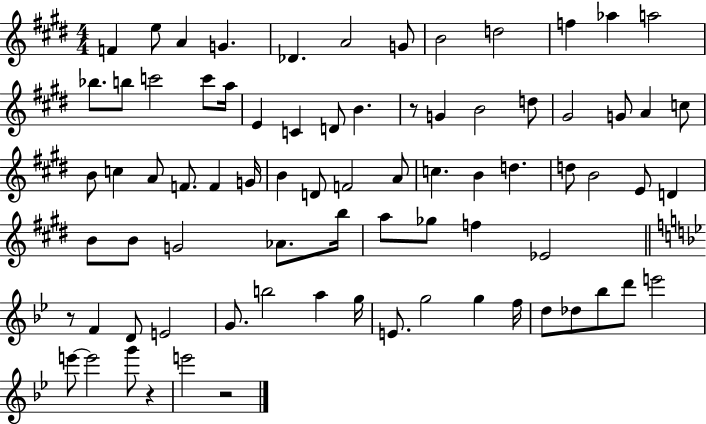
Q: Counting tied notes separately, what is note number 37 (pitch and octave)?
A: F4